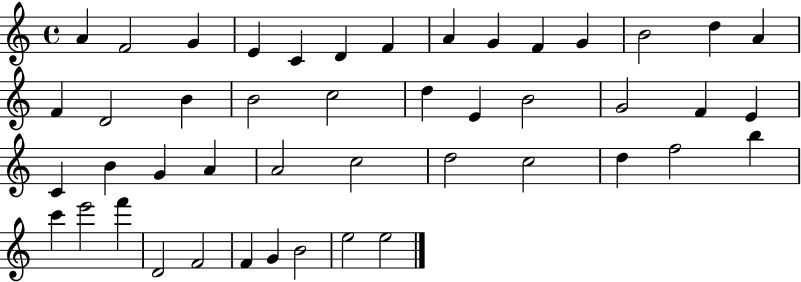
A4/q F4/h G4/q E4/q C4/q D4/q F4/q A4/q G4/q F4/q G4/q B4/h D5/q A4/q F4/q D4/h B4/q B4/h C5/h D5/q E4/q B4/h G4/h F4/q E4/q C4/q B4/q G4/q A4/q A4/h C5/h D5/h C5/h D5/q F5/h B5/q C6/q E6/h F6/q D4/h F4/h F4/q G4/q B4/h E5/h E5/h